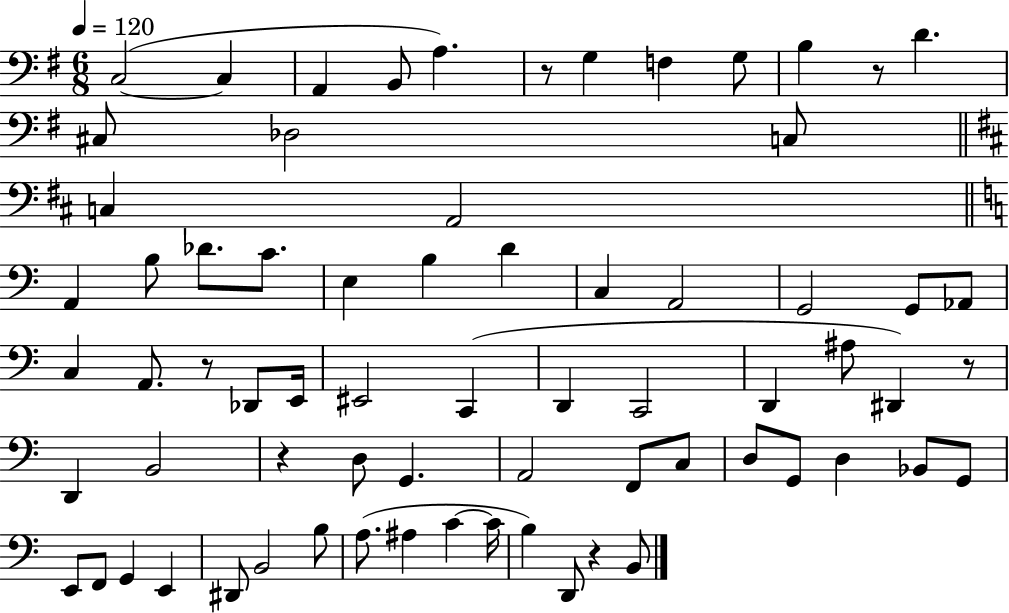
{
  \clef bass
  \numericTimeSignature
  \time 6/8
  \key g \major
  \tempo 4 = 120
  c2~( c4 | a,4 b,8 a4.) | r8 g4 f4 g8 | b4 r8 d'4. | \break cis8 des2 c8 | \bar "||" \break \key b \minor c4 a,2 | \bar "||" \break \key c \major a,4 b8 des'8. c'8. | e4 b4 d'4 | c4 a,2 | g,2 g,8 aes,8 | \break c4 a,8. r8 des,8 e,16 | eis,2 c,4( | d,4 c,2 | d,4 ais8 dis,4) r8 | \break d,4 b,2 | r4 d8 g,4. | a,2 f,8 c8 | d8 g,8 d4 bes,8 g,8 | \break e,8 f,8 g,4 e,4 | dis,8 b,2 b8 | a8.( ais4 c'4~ c'16 | b4) d,8 r4 b,8 | \break \bar "|."
}